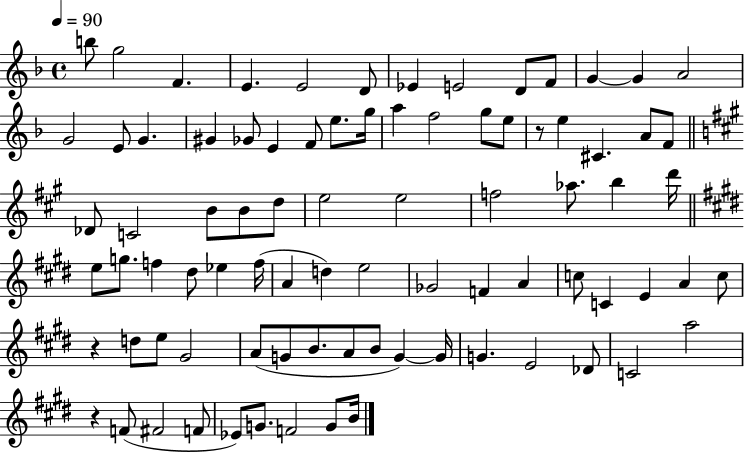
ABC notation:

X:1
T:
M:C
L:1/8
Q:1/4=90
K:F
=b g4 F3 | E3 E4 D | _E2 =E4 D F | G2- G2 A4 |
G4 E G3 | ^G2 _G E2 F e3/2 =g/2 | a2 f4 g e | z e2 ^C3 A F ||
K:A
_D =C4 B B =d | e4 e4 | =f4 _a3/2 b2 d'/2 ||
K:E
e =g3/2 =f2 d _e2 (=f/2 | A2 =d2) e4 | _G4 =F2 A2 | =c =C2 E2 A2 =c |
z2 =d e G4 | (A =G B3/2 A B =G2-) =G/2 | =G3 E4 _D | =C4 a4 |
z2 (=F ^F4 =F | _E) =G3/2 =F4 =G B/2 |]